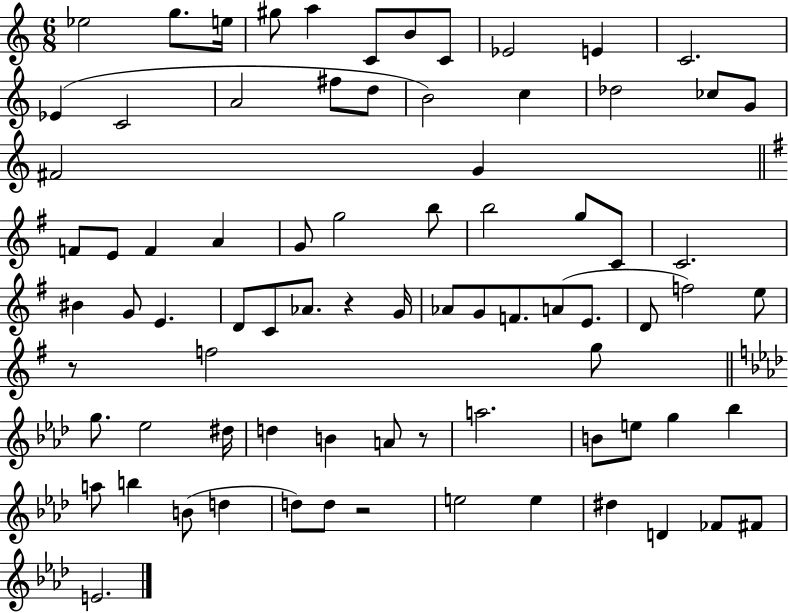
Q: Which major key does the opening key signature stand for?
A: C major